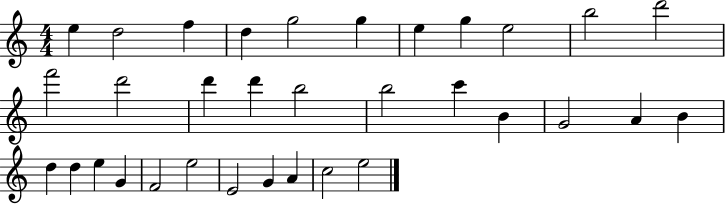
{
  \clef treble
  \numericTimeSignature
  \time 4/4
  \key c \major
  e''4 d''2 f''4 | d''4 g''2 g''4 | e''4 g''4 e''2 | b''2 d'''2 | \break f'''2 d'''2 | d'''4 d'''4 b''2 | b''2 c'''4 b'4 | g'2 a'4 b'4 | \break d''4 d''4 e''4 g'4 | f'2 e''2 | e'2 g'4 a'4 | c''2 e''2 | \break \bar "|."
}